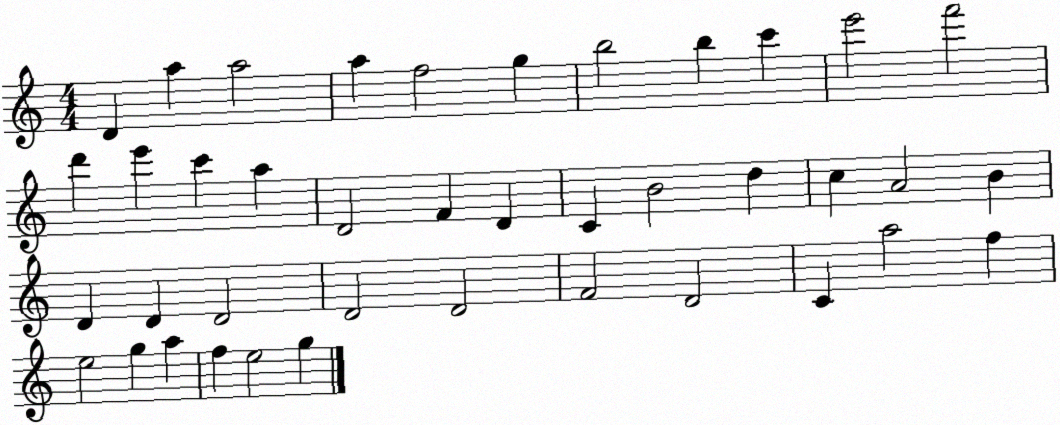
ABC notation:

X:1
T:
M:4/4
L:1/8
K:C
D2 a2 a4 | a2 f4 g2 | b4 b2 c'2 | e'4 f'4 |
d'2 e'2 c'2 a2 | D4 F2 D2 | C2 B4 d2 | c2 A4 B2 |
D2 D2 D4 | D4 D4 | F4 D4 | C2 a4 f2 |
e4 g2 a2 | f2 e4 g2 |]